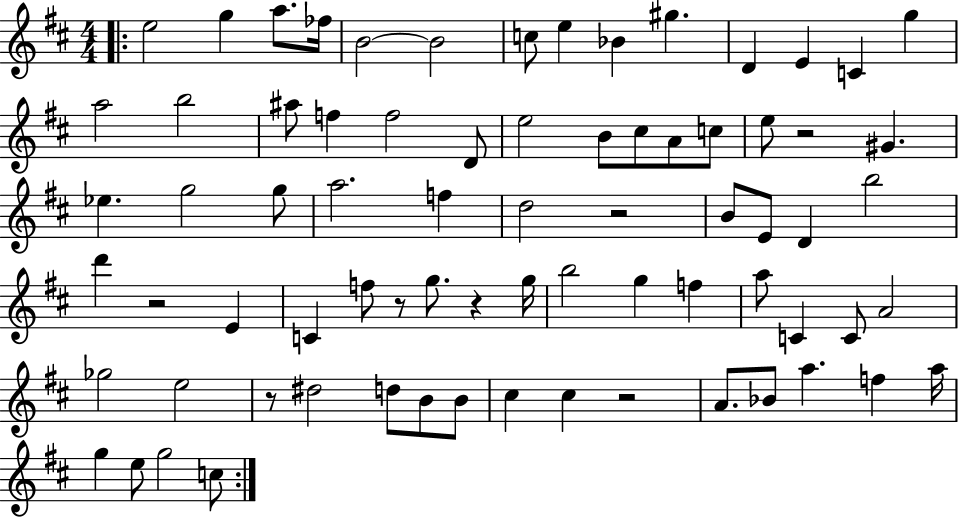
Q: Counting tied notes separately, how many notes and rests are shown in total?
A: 74